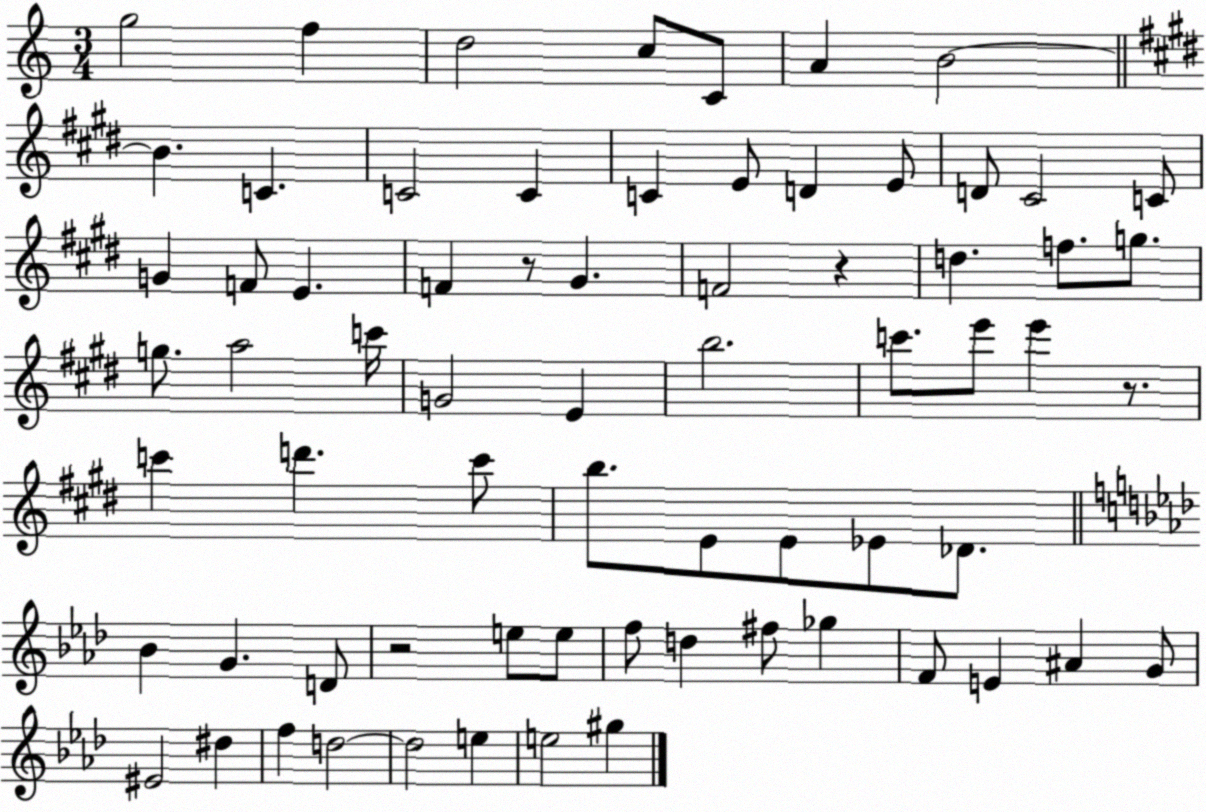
X:1
T:
M:3/4
L:1/8
K:C
g4 f2 | d4 c C | A2 B4- ||
K:E
B3 =C3 | =C4 =C2 | =C2 E =D2 E | =D C4 =C |
=G2 =F E3 | =F2 z G3 | =F4 z2 | =d3 =f3/2 =g3/2 |
=g3/2 a4 =c'/2 | =G4 E2 | b6 | =c'3/2 e' e'2 z3/2 |
=c'2 =d'3 =c' | b3/2 E E _E _D3/2 ||
K:Ab
B2 G3 =D | z4 =e =e | f =d2 ^f _g2 | F =E2 ^A2 G |
^E4 ^d2 | f2 =d4- | =d4 =e2 | =e4 ^g2 |]